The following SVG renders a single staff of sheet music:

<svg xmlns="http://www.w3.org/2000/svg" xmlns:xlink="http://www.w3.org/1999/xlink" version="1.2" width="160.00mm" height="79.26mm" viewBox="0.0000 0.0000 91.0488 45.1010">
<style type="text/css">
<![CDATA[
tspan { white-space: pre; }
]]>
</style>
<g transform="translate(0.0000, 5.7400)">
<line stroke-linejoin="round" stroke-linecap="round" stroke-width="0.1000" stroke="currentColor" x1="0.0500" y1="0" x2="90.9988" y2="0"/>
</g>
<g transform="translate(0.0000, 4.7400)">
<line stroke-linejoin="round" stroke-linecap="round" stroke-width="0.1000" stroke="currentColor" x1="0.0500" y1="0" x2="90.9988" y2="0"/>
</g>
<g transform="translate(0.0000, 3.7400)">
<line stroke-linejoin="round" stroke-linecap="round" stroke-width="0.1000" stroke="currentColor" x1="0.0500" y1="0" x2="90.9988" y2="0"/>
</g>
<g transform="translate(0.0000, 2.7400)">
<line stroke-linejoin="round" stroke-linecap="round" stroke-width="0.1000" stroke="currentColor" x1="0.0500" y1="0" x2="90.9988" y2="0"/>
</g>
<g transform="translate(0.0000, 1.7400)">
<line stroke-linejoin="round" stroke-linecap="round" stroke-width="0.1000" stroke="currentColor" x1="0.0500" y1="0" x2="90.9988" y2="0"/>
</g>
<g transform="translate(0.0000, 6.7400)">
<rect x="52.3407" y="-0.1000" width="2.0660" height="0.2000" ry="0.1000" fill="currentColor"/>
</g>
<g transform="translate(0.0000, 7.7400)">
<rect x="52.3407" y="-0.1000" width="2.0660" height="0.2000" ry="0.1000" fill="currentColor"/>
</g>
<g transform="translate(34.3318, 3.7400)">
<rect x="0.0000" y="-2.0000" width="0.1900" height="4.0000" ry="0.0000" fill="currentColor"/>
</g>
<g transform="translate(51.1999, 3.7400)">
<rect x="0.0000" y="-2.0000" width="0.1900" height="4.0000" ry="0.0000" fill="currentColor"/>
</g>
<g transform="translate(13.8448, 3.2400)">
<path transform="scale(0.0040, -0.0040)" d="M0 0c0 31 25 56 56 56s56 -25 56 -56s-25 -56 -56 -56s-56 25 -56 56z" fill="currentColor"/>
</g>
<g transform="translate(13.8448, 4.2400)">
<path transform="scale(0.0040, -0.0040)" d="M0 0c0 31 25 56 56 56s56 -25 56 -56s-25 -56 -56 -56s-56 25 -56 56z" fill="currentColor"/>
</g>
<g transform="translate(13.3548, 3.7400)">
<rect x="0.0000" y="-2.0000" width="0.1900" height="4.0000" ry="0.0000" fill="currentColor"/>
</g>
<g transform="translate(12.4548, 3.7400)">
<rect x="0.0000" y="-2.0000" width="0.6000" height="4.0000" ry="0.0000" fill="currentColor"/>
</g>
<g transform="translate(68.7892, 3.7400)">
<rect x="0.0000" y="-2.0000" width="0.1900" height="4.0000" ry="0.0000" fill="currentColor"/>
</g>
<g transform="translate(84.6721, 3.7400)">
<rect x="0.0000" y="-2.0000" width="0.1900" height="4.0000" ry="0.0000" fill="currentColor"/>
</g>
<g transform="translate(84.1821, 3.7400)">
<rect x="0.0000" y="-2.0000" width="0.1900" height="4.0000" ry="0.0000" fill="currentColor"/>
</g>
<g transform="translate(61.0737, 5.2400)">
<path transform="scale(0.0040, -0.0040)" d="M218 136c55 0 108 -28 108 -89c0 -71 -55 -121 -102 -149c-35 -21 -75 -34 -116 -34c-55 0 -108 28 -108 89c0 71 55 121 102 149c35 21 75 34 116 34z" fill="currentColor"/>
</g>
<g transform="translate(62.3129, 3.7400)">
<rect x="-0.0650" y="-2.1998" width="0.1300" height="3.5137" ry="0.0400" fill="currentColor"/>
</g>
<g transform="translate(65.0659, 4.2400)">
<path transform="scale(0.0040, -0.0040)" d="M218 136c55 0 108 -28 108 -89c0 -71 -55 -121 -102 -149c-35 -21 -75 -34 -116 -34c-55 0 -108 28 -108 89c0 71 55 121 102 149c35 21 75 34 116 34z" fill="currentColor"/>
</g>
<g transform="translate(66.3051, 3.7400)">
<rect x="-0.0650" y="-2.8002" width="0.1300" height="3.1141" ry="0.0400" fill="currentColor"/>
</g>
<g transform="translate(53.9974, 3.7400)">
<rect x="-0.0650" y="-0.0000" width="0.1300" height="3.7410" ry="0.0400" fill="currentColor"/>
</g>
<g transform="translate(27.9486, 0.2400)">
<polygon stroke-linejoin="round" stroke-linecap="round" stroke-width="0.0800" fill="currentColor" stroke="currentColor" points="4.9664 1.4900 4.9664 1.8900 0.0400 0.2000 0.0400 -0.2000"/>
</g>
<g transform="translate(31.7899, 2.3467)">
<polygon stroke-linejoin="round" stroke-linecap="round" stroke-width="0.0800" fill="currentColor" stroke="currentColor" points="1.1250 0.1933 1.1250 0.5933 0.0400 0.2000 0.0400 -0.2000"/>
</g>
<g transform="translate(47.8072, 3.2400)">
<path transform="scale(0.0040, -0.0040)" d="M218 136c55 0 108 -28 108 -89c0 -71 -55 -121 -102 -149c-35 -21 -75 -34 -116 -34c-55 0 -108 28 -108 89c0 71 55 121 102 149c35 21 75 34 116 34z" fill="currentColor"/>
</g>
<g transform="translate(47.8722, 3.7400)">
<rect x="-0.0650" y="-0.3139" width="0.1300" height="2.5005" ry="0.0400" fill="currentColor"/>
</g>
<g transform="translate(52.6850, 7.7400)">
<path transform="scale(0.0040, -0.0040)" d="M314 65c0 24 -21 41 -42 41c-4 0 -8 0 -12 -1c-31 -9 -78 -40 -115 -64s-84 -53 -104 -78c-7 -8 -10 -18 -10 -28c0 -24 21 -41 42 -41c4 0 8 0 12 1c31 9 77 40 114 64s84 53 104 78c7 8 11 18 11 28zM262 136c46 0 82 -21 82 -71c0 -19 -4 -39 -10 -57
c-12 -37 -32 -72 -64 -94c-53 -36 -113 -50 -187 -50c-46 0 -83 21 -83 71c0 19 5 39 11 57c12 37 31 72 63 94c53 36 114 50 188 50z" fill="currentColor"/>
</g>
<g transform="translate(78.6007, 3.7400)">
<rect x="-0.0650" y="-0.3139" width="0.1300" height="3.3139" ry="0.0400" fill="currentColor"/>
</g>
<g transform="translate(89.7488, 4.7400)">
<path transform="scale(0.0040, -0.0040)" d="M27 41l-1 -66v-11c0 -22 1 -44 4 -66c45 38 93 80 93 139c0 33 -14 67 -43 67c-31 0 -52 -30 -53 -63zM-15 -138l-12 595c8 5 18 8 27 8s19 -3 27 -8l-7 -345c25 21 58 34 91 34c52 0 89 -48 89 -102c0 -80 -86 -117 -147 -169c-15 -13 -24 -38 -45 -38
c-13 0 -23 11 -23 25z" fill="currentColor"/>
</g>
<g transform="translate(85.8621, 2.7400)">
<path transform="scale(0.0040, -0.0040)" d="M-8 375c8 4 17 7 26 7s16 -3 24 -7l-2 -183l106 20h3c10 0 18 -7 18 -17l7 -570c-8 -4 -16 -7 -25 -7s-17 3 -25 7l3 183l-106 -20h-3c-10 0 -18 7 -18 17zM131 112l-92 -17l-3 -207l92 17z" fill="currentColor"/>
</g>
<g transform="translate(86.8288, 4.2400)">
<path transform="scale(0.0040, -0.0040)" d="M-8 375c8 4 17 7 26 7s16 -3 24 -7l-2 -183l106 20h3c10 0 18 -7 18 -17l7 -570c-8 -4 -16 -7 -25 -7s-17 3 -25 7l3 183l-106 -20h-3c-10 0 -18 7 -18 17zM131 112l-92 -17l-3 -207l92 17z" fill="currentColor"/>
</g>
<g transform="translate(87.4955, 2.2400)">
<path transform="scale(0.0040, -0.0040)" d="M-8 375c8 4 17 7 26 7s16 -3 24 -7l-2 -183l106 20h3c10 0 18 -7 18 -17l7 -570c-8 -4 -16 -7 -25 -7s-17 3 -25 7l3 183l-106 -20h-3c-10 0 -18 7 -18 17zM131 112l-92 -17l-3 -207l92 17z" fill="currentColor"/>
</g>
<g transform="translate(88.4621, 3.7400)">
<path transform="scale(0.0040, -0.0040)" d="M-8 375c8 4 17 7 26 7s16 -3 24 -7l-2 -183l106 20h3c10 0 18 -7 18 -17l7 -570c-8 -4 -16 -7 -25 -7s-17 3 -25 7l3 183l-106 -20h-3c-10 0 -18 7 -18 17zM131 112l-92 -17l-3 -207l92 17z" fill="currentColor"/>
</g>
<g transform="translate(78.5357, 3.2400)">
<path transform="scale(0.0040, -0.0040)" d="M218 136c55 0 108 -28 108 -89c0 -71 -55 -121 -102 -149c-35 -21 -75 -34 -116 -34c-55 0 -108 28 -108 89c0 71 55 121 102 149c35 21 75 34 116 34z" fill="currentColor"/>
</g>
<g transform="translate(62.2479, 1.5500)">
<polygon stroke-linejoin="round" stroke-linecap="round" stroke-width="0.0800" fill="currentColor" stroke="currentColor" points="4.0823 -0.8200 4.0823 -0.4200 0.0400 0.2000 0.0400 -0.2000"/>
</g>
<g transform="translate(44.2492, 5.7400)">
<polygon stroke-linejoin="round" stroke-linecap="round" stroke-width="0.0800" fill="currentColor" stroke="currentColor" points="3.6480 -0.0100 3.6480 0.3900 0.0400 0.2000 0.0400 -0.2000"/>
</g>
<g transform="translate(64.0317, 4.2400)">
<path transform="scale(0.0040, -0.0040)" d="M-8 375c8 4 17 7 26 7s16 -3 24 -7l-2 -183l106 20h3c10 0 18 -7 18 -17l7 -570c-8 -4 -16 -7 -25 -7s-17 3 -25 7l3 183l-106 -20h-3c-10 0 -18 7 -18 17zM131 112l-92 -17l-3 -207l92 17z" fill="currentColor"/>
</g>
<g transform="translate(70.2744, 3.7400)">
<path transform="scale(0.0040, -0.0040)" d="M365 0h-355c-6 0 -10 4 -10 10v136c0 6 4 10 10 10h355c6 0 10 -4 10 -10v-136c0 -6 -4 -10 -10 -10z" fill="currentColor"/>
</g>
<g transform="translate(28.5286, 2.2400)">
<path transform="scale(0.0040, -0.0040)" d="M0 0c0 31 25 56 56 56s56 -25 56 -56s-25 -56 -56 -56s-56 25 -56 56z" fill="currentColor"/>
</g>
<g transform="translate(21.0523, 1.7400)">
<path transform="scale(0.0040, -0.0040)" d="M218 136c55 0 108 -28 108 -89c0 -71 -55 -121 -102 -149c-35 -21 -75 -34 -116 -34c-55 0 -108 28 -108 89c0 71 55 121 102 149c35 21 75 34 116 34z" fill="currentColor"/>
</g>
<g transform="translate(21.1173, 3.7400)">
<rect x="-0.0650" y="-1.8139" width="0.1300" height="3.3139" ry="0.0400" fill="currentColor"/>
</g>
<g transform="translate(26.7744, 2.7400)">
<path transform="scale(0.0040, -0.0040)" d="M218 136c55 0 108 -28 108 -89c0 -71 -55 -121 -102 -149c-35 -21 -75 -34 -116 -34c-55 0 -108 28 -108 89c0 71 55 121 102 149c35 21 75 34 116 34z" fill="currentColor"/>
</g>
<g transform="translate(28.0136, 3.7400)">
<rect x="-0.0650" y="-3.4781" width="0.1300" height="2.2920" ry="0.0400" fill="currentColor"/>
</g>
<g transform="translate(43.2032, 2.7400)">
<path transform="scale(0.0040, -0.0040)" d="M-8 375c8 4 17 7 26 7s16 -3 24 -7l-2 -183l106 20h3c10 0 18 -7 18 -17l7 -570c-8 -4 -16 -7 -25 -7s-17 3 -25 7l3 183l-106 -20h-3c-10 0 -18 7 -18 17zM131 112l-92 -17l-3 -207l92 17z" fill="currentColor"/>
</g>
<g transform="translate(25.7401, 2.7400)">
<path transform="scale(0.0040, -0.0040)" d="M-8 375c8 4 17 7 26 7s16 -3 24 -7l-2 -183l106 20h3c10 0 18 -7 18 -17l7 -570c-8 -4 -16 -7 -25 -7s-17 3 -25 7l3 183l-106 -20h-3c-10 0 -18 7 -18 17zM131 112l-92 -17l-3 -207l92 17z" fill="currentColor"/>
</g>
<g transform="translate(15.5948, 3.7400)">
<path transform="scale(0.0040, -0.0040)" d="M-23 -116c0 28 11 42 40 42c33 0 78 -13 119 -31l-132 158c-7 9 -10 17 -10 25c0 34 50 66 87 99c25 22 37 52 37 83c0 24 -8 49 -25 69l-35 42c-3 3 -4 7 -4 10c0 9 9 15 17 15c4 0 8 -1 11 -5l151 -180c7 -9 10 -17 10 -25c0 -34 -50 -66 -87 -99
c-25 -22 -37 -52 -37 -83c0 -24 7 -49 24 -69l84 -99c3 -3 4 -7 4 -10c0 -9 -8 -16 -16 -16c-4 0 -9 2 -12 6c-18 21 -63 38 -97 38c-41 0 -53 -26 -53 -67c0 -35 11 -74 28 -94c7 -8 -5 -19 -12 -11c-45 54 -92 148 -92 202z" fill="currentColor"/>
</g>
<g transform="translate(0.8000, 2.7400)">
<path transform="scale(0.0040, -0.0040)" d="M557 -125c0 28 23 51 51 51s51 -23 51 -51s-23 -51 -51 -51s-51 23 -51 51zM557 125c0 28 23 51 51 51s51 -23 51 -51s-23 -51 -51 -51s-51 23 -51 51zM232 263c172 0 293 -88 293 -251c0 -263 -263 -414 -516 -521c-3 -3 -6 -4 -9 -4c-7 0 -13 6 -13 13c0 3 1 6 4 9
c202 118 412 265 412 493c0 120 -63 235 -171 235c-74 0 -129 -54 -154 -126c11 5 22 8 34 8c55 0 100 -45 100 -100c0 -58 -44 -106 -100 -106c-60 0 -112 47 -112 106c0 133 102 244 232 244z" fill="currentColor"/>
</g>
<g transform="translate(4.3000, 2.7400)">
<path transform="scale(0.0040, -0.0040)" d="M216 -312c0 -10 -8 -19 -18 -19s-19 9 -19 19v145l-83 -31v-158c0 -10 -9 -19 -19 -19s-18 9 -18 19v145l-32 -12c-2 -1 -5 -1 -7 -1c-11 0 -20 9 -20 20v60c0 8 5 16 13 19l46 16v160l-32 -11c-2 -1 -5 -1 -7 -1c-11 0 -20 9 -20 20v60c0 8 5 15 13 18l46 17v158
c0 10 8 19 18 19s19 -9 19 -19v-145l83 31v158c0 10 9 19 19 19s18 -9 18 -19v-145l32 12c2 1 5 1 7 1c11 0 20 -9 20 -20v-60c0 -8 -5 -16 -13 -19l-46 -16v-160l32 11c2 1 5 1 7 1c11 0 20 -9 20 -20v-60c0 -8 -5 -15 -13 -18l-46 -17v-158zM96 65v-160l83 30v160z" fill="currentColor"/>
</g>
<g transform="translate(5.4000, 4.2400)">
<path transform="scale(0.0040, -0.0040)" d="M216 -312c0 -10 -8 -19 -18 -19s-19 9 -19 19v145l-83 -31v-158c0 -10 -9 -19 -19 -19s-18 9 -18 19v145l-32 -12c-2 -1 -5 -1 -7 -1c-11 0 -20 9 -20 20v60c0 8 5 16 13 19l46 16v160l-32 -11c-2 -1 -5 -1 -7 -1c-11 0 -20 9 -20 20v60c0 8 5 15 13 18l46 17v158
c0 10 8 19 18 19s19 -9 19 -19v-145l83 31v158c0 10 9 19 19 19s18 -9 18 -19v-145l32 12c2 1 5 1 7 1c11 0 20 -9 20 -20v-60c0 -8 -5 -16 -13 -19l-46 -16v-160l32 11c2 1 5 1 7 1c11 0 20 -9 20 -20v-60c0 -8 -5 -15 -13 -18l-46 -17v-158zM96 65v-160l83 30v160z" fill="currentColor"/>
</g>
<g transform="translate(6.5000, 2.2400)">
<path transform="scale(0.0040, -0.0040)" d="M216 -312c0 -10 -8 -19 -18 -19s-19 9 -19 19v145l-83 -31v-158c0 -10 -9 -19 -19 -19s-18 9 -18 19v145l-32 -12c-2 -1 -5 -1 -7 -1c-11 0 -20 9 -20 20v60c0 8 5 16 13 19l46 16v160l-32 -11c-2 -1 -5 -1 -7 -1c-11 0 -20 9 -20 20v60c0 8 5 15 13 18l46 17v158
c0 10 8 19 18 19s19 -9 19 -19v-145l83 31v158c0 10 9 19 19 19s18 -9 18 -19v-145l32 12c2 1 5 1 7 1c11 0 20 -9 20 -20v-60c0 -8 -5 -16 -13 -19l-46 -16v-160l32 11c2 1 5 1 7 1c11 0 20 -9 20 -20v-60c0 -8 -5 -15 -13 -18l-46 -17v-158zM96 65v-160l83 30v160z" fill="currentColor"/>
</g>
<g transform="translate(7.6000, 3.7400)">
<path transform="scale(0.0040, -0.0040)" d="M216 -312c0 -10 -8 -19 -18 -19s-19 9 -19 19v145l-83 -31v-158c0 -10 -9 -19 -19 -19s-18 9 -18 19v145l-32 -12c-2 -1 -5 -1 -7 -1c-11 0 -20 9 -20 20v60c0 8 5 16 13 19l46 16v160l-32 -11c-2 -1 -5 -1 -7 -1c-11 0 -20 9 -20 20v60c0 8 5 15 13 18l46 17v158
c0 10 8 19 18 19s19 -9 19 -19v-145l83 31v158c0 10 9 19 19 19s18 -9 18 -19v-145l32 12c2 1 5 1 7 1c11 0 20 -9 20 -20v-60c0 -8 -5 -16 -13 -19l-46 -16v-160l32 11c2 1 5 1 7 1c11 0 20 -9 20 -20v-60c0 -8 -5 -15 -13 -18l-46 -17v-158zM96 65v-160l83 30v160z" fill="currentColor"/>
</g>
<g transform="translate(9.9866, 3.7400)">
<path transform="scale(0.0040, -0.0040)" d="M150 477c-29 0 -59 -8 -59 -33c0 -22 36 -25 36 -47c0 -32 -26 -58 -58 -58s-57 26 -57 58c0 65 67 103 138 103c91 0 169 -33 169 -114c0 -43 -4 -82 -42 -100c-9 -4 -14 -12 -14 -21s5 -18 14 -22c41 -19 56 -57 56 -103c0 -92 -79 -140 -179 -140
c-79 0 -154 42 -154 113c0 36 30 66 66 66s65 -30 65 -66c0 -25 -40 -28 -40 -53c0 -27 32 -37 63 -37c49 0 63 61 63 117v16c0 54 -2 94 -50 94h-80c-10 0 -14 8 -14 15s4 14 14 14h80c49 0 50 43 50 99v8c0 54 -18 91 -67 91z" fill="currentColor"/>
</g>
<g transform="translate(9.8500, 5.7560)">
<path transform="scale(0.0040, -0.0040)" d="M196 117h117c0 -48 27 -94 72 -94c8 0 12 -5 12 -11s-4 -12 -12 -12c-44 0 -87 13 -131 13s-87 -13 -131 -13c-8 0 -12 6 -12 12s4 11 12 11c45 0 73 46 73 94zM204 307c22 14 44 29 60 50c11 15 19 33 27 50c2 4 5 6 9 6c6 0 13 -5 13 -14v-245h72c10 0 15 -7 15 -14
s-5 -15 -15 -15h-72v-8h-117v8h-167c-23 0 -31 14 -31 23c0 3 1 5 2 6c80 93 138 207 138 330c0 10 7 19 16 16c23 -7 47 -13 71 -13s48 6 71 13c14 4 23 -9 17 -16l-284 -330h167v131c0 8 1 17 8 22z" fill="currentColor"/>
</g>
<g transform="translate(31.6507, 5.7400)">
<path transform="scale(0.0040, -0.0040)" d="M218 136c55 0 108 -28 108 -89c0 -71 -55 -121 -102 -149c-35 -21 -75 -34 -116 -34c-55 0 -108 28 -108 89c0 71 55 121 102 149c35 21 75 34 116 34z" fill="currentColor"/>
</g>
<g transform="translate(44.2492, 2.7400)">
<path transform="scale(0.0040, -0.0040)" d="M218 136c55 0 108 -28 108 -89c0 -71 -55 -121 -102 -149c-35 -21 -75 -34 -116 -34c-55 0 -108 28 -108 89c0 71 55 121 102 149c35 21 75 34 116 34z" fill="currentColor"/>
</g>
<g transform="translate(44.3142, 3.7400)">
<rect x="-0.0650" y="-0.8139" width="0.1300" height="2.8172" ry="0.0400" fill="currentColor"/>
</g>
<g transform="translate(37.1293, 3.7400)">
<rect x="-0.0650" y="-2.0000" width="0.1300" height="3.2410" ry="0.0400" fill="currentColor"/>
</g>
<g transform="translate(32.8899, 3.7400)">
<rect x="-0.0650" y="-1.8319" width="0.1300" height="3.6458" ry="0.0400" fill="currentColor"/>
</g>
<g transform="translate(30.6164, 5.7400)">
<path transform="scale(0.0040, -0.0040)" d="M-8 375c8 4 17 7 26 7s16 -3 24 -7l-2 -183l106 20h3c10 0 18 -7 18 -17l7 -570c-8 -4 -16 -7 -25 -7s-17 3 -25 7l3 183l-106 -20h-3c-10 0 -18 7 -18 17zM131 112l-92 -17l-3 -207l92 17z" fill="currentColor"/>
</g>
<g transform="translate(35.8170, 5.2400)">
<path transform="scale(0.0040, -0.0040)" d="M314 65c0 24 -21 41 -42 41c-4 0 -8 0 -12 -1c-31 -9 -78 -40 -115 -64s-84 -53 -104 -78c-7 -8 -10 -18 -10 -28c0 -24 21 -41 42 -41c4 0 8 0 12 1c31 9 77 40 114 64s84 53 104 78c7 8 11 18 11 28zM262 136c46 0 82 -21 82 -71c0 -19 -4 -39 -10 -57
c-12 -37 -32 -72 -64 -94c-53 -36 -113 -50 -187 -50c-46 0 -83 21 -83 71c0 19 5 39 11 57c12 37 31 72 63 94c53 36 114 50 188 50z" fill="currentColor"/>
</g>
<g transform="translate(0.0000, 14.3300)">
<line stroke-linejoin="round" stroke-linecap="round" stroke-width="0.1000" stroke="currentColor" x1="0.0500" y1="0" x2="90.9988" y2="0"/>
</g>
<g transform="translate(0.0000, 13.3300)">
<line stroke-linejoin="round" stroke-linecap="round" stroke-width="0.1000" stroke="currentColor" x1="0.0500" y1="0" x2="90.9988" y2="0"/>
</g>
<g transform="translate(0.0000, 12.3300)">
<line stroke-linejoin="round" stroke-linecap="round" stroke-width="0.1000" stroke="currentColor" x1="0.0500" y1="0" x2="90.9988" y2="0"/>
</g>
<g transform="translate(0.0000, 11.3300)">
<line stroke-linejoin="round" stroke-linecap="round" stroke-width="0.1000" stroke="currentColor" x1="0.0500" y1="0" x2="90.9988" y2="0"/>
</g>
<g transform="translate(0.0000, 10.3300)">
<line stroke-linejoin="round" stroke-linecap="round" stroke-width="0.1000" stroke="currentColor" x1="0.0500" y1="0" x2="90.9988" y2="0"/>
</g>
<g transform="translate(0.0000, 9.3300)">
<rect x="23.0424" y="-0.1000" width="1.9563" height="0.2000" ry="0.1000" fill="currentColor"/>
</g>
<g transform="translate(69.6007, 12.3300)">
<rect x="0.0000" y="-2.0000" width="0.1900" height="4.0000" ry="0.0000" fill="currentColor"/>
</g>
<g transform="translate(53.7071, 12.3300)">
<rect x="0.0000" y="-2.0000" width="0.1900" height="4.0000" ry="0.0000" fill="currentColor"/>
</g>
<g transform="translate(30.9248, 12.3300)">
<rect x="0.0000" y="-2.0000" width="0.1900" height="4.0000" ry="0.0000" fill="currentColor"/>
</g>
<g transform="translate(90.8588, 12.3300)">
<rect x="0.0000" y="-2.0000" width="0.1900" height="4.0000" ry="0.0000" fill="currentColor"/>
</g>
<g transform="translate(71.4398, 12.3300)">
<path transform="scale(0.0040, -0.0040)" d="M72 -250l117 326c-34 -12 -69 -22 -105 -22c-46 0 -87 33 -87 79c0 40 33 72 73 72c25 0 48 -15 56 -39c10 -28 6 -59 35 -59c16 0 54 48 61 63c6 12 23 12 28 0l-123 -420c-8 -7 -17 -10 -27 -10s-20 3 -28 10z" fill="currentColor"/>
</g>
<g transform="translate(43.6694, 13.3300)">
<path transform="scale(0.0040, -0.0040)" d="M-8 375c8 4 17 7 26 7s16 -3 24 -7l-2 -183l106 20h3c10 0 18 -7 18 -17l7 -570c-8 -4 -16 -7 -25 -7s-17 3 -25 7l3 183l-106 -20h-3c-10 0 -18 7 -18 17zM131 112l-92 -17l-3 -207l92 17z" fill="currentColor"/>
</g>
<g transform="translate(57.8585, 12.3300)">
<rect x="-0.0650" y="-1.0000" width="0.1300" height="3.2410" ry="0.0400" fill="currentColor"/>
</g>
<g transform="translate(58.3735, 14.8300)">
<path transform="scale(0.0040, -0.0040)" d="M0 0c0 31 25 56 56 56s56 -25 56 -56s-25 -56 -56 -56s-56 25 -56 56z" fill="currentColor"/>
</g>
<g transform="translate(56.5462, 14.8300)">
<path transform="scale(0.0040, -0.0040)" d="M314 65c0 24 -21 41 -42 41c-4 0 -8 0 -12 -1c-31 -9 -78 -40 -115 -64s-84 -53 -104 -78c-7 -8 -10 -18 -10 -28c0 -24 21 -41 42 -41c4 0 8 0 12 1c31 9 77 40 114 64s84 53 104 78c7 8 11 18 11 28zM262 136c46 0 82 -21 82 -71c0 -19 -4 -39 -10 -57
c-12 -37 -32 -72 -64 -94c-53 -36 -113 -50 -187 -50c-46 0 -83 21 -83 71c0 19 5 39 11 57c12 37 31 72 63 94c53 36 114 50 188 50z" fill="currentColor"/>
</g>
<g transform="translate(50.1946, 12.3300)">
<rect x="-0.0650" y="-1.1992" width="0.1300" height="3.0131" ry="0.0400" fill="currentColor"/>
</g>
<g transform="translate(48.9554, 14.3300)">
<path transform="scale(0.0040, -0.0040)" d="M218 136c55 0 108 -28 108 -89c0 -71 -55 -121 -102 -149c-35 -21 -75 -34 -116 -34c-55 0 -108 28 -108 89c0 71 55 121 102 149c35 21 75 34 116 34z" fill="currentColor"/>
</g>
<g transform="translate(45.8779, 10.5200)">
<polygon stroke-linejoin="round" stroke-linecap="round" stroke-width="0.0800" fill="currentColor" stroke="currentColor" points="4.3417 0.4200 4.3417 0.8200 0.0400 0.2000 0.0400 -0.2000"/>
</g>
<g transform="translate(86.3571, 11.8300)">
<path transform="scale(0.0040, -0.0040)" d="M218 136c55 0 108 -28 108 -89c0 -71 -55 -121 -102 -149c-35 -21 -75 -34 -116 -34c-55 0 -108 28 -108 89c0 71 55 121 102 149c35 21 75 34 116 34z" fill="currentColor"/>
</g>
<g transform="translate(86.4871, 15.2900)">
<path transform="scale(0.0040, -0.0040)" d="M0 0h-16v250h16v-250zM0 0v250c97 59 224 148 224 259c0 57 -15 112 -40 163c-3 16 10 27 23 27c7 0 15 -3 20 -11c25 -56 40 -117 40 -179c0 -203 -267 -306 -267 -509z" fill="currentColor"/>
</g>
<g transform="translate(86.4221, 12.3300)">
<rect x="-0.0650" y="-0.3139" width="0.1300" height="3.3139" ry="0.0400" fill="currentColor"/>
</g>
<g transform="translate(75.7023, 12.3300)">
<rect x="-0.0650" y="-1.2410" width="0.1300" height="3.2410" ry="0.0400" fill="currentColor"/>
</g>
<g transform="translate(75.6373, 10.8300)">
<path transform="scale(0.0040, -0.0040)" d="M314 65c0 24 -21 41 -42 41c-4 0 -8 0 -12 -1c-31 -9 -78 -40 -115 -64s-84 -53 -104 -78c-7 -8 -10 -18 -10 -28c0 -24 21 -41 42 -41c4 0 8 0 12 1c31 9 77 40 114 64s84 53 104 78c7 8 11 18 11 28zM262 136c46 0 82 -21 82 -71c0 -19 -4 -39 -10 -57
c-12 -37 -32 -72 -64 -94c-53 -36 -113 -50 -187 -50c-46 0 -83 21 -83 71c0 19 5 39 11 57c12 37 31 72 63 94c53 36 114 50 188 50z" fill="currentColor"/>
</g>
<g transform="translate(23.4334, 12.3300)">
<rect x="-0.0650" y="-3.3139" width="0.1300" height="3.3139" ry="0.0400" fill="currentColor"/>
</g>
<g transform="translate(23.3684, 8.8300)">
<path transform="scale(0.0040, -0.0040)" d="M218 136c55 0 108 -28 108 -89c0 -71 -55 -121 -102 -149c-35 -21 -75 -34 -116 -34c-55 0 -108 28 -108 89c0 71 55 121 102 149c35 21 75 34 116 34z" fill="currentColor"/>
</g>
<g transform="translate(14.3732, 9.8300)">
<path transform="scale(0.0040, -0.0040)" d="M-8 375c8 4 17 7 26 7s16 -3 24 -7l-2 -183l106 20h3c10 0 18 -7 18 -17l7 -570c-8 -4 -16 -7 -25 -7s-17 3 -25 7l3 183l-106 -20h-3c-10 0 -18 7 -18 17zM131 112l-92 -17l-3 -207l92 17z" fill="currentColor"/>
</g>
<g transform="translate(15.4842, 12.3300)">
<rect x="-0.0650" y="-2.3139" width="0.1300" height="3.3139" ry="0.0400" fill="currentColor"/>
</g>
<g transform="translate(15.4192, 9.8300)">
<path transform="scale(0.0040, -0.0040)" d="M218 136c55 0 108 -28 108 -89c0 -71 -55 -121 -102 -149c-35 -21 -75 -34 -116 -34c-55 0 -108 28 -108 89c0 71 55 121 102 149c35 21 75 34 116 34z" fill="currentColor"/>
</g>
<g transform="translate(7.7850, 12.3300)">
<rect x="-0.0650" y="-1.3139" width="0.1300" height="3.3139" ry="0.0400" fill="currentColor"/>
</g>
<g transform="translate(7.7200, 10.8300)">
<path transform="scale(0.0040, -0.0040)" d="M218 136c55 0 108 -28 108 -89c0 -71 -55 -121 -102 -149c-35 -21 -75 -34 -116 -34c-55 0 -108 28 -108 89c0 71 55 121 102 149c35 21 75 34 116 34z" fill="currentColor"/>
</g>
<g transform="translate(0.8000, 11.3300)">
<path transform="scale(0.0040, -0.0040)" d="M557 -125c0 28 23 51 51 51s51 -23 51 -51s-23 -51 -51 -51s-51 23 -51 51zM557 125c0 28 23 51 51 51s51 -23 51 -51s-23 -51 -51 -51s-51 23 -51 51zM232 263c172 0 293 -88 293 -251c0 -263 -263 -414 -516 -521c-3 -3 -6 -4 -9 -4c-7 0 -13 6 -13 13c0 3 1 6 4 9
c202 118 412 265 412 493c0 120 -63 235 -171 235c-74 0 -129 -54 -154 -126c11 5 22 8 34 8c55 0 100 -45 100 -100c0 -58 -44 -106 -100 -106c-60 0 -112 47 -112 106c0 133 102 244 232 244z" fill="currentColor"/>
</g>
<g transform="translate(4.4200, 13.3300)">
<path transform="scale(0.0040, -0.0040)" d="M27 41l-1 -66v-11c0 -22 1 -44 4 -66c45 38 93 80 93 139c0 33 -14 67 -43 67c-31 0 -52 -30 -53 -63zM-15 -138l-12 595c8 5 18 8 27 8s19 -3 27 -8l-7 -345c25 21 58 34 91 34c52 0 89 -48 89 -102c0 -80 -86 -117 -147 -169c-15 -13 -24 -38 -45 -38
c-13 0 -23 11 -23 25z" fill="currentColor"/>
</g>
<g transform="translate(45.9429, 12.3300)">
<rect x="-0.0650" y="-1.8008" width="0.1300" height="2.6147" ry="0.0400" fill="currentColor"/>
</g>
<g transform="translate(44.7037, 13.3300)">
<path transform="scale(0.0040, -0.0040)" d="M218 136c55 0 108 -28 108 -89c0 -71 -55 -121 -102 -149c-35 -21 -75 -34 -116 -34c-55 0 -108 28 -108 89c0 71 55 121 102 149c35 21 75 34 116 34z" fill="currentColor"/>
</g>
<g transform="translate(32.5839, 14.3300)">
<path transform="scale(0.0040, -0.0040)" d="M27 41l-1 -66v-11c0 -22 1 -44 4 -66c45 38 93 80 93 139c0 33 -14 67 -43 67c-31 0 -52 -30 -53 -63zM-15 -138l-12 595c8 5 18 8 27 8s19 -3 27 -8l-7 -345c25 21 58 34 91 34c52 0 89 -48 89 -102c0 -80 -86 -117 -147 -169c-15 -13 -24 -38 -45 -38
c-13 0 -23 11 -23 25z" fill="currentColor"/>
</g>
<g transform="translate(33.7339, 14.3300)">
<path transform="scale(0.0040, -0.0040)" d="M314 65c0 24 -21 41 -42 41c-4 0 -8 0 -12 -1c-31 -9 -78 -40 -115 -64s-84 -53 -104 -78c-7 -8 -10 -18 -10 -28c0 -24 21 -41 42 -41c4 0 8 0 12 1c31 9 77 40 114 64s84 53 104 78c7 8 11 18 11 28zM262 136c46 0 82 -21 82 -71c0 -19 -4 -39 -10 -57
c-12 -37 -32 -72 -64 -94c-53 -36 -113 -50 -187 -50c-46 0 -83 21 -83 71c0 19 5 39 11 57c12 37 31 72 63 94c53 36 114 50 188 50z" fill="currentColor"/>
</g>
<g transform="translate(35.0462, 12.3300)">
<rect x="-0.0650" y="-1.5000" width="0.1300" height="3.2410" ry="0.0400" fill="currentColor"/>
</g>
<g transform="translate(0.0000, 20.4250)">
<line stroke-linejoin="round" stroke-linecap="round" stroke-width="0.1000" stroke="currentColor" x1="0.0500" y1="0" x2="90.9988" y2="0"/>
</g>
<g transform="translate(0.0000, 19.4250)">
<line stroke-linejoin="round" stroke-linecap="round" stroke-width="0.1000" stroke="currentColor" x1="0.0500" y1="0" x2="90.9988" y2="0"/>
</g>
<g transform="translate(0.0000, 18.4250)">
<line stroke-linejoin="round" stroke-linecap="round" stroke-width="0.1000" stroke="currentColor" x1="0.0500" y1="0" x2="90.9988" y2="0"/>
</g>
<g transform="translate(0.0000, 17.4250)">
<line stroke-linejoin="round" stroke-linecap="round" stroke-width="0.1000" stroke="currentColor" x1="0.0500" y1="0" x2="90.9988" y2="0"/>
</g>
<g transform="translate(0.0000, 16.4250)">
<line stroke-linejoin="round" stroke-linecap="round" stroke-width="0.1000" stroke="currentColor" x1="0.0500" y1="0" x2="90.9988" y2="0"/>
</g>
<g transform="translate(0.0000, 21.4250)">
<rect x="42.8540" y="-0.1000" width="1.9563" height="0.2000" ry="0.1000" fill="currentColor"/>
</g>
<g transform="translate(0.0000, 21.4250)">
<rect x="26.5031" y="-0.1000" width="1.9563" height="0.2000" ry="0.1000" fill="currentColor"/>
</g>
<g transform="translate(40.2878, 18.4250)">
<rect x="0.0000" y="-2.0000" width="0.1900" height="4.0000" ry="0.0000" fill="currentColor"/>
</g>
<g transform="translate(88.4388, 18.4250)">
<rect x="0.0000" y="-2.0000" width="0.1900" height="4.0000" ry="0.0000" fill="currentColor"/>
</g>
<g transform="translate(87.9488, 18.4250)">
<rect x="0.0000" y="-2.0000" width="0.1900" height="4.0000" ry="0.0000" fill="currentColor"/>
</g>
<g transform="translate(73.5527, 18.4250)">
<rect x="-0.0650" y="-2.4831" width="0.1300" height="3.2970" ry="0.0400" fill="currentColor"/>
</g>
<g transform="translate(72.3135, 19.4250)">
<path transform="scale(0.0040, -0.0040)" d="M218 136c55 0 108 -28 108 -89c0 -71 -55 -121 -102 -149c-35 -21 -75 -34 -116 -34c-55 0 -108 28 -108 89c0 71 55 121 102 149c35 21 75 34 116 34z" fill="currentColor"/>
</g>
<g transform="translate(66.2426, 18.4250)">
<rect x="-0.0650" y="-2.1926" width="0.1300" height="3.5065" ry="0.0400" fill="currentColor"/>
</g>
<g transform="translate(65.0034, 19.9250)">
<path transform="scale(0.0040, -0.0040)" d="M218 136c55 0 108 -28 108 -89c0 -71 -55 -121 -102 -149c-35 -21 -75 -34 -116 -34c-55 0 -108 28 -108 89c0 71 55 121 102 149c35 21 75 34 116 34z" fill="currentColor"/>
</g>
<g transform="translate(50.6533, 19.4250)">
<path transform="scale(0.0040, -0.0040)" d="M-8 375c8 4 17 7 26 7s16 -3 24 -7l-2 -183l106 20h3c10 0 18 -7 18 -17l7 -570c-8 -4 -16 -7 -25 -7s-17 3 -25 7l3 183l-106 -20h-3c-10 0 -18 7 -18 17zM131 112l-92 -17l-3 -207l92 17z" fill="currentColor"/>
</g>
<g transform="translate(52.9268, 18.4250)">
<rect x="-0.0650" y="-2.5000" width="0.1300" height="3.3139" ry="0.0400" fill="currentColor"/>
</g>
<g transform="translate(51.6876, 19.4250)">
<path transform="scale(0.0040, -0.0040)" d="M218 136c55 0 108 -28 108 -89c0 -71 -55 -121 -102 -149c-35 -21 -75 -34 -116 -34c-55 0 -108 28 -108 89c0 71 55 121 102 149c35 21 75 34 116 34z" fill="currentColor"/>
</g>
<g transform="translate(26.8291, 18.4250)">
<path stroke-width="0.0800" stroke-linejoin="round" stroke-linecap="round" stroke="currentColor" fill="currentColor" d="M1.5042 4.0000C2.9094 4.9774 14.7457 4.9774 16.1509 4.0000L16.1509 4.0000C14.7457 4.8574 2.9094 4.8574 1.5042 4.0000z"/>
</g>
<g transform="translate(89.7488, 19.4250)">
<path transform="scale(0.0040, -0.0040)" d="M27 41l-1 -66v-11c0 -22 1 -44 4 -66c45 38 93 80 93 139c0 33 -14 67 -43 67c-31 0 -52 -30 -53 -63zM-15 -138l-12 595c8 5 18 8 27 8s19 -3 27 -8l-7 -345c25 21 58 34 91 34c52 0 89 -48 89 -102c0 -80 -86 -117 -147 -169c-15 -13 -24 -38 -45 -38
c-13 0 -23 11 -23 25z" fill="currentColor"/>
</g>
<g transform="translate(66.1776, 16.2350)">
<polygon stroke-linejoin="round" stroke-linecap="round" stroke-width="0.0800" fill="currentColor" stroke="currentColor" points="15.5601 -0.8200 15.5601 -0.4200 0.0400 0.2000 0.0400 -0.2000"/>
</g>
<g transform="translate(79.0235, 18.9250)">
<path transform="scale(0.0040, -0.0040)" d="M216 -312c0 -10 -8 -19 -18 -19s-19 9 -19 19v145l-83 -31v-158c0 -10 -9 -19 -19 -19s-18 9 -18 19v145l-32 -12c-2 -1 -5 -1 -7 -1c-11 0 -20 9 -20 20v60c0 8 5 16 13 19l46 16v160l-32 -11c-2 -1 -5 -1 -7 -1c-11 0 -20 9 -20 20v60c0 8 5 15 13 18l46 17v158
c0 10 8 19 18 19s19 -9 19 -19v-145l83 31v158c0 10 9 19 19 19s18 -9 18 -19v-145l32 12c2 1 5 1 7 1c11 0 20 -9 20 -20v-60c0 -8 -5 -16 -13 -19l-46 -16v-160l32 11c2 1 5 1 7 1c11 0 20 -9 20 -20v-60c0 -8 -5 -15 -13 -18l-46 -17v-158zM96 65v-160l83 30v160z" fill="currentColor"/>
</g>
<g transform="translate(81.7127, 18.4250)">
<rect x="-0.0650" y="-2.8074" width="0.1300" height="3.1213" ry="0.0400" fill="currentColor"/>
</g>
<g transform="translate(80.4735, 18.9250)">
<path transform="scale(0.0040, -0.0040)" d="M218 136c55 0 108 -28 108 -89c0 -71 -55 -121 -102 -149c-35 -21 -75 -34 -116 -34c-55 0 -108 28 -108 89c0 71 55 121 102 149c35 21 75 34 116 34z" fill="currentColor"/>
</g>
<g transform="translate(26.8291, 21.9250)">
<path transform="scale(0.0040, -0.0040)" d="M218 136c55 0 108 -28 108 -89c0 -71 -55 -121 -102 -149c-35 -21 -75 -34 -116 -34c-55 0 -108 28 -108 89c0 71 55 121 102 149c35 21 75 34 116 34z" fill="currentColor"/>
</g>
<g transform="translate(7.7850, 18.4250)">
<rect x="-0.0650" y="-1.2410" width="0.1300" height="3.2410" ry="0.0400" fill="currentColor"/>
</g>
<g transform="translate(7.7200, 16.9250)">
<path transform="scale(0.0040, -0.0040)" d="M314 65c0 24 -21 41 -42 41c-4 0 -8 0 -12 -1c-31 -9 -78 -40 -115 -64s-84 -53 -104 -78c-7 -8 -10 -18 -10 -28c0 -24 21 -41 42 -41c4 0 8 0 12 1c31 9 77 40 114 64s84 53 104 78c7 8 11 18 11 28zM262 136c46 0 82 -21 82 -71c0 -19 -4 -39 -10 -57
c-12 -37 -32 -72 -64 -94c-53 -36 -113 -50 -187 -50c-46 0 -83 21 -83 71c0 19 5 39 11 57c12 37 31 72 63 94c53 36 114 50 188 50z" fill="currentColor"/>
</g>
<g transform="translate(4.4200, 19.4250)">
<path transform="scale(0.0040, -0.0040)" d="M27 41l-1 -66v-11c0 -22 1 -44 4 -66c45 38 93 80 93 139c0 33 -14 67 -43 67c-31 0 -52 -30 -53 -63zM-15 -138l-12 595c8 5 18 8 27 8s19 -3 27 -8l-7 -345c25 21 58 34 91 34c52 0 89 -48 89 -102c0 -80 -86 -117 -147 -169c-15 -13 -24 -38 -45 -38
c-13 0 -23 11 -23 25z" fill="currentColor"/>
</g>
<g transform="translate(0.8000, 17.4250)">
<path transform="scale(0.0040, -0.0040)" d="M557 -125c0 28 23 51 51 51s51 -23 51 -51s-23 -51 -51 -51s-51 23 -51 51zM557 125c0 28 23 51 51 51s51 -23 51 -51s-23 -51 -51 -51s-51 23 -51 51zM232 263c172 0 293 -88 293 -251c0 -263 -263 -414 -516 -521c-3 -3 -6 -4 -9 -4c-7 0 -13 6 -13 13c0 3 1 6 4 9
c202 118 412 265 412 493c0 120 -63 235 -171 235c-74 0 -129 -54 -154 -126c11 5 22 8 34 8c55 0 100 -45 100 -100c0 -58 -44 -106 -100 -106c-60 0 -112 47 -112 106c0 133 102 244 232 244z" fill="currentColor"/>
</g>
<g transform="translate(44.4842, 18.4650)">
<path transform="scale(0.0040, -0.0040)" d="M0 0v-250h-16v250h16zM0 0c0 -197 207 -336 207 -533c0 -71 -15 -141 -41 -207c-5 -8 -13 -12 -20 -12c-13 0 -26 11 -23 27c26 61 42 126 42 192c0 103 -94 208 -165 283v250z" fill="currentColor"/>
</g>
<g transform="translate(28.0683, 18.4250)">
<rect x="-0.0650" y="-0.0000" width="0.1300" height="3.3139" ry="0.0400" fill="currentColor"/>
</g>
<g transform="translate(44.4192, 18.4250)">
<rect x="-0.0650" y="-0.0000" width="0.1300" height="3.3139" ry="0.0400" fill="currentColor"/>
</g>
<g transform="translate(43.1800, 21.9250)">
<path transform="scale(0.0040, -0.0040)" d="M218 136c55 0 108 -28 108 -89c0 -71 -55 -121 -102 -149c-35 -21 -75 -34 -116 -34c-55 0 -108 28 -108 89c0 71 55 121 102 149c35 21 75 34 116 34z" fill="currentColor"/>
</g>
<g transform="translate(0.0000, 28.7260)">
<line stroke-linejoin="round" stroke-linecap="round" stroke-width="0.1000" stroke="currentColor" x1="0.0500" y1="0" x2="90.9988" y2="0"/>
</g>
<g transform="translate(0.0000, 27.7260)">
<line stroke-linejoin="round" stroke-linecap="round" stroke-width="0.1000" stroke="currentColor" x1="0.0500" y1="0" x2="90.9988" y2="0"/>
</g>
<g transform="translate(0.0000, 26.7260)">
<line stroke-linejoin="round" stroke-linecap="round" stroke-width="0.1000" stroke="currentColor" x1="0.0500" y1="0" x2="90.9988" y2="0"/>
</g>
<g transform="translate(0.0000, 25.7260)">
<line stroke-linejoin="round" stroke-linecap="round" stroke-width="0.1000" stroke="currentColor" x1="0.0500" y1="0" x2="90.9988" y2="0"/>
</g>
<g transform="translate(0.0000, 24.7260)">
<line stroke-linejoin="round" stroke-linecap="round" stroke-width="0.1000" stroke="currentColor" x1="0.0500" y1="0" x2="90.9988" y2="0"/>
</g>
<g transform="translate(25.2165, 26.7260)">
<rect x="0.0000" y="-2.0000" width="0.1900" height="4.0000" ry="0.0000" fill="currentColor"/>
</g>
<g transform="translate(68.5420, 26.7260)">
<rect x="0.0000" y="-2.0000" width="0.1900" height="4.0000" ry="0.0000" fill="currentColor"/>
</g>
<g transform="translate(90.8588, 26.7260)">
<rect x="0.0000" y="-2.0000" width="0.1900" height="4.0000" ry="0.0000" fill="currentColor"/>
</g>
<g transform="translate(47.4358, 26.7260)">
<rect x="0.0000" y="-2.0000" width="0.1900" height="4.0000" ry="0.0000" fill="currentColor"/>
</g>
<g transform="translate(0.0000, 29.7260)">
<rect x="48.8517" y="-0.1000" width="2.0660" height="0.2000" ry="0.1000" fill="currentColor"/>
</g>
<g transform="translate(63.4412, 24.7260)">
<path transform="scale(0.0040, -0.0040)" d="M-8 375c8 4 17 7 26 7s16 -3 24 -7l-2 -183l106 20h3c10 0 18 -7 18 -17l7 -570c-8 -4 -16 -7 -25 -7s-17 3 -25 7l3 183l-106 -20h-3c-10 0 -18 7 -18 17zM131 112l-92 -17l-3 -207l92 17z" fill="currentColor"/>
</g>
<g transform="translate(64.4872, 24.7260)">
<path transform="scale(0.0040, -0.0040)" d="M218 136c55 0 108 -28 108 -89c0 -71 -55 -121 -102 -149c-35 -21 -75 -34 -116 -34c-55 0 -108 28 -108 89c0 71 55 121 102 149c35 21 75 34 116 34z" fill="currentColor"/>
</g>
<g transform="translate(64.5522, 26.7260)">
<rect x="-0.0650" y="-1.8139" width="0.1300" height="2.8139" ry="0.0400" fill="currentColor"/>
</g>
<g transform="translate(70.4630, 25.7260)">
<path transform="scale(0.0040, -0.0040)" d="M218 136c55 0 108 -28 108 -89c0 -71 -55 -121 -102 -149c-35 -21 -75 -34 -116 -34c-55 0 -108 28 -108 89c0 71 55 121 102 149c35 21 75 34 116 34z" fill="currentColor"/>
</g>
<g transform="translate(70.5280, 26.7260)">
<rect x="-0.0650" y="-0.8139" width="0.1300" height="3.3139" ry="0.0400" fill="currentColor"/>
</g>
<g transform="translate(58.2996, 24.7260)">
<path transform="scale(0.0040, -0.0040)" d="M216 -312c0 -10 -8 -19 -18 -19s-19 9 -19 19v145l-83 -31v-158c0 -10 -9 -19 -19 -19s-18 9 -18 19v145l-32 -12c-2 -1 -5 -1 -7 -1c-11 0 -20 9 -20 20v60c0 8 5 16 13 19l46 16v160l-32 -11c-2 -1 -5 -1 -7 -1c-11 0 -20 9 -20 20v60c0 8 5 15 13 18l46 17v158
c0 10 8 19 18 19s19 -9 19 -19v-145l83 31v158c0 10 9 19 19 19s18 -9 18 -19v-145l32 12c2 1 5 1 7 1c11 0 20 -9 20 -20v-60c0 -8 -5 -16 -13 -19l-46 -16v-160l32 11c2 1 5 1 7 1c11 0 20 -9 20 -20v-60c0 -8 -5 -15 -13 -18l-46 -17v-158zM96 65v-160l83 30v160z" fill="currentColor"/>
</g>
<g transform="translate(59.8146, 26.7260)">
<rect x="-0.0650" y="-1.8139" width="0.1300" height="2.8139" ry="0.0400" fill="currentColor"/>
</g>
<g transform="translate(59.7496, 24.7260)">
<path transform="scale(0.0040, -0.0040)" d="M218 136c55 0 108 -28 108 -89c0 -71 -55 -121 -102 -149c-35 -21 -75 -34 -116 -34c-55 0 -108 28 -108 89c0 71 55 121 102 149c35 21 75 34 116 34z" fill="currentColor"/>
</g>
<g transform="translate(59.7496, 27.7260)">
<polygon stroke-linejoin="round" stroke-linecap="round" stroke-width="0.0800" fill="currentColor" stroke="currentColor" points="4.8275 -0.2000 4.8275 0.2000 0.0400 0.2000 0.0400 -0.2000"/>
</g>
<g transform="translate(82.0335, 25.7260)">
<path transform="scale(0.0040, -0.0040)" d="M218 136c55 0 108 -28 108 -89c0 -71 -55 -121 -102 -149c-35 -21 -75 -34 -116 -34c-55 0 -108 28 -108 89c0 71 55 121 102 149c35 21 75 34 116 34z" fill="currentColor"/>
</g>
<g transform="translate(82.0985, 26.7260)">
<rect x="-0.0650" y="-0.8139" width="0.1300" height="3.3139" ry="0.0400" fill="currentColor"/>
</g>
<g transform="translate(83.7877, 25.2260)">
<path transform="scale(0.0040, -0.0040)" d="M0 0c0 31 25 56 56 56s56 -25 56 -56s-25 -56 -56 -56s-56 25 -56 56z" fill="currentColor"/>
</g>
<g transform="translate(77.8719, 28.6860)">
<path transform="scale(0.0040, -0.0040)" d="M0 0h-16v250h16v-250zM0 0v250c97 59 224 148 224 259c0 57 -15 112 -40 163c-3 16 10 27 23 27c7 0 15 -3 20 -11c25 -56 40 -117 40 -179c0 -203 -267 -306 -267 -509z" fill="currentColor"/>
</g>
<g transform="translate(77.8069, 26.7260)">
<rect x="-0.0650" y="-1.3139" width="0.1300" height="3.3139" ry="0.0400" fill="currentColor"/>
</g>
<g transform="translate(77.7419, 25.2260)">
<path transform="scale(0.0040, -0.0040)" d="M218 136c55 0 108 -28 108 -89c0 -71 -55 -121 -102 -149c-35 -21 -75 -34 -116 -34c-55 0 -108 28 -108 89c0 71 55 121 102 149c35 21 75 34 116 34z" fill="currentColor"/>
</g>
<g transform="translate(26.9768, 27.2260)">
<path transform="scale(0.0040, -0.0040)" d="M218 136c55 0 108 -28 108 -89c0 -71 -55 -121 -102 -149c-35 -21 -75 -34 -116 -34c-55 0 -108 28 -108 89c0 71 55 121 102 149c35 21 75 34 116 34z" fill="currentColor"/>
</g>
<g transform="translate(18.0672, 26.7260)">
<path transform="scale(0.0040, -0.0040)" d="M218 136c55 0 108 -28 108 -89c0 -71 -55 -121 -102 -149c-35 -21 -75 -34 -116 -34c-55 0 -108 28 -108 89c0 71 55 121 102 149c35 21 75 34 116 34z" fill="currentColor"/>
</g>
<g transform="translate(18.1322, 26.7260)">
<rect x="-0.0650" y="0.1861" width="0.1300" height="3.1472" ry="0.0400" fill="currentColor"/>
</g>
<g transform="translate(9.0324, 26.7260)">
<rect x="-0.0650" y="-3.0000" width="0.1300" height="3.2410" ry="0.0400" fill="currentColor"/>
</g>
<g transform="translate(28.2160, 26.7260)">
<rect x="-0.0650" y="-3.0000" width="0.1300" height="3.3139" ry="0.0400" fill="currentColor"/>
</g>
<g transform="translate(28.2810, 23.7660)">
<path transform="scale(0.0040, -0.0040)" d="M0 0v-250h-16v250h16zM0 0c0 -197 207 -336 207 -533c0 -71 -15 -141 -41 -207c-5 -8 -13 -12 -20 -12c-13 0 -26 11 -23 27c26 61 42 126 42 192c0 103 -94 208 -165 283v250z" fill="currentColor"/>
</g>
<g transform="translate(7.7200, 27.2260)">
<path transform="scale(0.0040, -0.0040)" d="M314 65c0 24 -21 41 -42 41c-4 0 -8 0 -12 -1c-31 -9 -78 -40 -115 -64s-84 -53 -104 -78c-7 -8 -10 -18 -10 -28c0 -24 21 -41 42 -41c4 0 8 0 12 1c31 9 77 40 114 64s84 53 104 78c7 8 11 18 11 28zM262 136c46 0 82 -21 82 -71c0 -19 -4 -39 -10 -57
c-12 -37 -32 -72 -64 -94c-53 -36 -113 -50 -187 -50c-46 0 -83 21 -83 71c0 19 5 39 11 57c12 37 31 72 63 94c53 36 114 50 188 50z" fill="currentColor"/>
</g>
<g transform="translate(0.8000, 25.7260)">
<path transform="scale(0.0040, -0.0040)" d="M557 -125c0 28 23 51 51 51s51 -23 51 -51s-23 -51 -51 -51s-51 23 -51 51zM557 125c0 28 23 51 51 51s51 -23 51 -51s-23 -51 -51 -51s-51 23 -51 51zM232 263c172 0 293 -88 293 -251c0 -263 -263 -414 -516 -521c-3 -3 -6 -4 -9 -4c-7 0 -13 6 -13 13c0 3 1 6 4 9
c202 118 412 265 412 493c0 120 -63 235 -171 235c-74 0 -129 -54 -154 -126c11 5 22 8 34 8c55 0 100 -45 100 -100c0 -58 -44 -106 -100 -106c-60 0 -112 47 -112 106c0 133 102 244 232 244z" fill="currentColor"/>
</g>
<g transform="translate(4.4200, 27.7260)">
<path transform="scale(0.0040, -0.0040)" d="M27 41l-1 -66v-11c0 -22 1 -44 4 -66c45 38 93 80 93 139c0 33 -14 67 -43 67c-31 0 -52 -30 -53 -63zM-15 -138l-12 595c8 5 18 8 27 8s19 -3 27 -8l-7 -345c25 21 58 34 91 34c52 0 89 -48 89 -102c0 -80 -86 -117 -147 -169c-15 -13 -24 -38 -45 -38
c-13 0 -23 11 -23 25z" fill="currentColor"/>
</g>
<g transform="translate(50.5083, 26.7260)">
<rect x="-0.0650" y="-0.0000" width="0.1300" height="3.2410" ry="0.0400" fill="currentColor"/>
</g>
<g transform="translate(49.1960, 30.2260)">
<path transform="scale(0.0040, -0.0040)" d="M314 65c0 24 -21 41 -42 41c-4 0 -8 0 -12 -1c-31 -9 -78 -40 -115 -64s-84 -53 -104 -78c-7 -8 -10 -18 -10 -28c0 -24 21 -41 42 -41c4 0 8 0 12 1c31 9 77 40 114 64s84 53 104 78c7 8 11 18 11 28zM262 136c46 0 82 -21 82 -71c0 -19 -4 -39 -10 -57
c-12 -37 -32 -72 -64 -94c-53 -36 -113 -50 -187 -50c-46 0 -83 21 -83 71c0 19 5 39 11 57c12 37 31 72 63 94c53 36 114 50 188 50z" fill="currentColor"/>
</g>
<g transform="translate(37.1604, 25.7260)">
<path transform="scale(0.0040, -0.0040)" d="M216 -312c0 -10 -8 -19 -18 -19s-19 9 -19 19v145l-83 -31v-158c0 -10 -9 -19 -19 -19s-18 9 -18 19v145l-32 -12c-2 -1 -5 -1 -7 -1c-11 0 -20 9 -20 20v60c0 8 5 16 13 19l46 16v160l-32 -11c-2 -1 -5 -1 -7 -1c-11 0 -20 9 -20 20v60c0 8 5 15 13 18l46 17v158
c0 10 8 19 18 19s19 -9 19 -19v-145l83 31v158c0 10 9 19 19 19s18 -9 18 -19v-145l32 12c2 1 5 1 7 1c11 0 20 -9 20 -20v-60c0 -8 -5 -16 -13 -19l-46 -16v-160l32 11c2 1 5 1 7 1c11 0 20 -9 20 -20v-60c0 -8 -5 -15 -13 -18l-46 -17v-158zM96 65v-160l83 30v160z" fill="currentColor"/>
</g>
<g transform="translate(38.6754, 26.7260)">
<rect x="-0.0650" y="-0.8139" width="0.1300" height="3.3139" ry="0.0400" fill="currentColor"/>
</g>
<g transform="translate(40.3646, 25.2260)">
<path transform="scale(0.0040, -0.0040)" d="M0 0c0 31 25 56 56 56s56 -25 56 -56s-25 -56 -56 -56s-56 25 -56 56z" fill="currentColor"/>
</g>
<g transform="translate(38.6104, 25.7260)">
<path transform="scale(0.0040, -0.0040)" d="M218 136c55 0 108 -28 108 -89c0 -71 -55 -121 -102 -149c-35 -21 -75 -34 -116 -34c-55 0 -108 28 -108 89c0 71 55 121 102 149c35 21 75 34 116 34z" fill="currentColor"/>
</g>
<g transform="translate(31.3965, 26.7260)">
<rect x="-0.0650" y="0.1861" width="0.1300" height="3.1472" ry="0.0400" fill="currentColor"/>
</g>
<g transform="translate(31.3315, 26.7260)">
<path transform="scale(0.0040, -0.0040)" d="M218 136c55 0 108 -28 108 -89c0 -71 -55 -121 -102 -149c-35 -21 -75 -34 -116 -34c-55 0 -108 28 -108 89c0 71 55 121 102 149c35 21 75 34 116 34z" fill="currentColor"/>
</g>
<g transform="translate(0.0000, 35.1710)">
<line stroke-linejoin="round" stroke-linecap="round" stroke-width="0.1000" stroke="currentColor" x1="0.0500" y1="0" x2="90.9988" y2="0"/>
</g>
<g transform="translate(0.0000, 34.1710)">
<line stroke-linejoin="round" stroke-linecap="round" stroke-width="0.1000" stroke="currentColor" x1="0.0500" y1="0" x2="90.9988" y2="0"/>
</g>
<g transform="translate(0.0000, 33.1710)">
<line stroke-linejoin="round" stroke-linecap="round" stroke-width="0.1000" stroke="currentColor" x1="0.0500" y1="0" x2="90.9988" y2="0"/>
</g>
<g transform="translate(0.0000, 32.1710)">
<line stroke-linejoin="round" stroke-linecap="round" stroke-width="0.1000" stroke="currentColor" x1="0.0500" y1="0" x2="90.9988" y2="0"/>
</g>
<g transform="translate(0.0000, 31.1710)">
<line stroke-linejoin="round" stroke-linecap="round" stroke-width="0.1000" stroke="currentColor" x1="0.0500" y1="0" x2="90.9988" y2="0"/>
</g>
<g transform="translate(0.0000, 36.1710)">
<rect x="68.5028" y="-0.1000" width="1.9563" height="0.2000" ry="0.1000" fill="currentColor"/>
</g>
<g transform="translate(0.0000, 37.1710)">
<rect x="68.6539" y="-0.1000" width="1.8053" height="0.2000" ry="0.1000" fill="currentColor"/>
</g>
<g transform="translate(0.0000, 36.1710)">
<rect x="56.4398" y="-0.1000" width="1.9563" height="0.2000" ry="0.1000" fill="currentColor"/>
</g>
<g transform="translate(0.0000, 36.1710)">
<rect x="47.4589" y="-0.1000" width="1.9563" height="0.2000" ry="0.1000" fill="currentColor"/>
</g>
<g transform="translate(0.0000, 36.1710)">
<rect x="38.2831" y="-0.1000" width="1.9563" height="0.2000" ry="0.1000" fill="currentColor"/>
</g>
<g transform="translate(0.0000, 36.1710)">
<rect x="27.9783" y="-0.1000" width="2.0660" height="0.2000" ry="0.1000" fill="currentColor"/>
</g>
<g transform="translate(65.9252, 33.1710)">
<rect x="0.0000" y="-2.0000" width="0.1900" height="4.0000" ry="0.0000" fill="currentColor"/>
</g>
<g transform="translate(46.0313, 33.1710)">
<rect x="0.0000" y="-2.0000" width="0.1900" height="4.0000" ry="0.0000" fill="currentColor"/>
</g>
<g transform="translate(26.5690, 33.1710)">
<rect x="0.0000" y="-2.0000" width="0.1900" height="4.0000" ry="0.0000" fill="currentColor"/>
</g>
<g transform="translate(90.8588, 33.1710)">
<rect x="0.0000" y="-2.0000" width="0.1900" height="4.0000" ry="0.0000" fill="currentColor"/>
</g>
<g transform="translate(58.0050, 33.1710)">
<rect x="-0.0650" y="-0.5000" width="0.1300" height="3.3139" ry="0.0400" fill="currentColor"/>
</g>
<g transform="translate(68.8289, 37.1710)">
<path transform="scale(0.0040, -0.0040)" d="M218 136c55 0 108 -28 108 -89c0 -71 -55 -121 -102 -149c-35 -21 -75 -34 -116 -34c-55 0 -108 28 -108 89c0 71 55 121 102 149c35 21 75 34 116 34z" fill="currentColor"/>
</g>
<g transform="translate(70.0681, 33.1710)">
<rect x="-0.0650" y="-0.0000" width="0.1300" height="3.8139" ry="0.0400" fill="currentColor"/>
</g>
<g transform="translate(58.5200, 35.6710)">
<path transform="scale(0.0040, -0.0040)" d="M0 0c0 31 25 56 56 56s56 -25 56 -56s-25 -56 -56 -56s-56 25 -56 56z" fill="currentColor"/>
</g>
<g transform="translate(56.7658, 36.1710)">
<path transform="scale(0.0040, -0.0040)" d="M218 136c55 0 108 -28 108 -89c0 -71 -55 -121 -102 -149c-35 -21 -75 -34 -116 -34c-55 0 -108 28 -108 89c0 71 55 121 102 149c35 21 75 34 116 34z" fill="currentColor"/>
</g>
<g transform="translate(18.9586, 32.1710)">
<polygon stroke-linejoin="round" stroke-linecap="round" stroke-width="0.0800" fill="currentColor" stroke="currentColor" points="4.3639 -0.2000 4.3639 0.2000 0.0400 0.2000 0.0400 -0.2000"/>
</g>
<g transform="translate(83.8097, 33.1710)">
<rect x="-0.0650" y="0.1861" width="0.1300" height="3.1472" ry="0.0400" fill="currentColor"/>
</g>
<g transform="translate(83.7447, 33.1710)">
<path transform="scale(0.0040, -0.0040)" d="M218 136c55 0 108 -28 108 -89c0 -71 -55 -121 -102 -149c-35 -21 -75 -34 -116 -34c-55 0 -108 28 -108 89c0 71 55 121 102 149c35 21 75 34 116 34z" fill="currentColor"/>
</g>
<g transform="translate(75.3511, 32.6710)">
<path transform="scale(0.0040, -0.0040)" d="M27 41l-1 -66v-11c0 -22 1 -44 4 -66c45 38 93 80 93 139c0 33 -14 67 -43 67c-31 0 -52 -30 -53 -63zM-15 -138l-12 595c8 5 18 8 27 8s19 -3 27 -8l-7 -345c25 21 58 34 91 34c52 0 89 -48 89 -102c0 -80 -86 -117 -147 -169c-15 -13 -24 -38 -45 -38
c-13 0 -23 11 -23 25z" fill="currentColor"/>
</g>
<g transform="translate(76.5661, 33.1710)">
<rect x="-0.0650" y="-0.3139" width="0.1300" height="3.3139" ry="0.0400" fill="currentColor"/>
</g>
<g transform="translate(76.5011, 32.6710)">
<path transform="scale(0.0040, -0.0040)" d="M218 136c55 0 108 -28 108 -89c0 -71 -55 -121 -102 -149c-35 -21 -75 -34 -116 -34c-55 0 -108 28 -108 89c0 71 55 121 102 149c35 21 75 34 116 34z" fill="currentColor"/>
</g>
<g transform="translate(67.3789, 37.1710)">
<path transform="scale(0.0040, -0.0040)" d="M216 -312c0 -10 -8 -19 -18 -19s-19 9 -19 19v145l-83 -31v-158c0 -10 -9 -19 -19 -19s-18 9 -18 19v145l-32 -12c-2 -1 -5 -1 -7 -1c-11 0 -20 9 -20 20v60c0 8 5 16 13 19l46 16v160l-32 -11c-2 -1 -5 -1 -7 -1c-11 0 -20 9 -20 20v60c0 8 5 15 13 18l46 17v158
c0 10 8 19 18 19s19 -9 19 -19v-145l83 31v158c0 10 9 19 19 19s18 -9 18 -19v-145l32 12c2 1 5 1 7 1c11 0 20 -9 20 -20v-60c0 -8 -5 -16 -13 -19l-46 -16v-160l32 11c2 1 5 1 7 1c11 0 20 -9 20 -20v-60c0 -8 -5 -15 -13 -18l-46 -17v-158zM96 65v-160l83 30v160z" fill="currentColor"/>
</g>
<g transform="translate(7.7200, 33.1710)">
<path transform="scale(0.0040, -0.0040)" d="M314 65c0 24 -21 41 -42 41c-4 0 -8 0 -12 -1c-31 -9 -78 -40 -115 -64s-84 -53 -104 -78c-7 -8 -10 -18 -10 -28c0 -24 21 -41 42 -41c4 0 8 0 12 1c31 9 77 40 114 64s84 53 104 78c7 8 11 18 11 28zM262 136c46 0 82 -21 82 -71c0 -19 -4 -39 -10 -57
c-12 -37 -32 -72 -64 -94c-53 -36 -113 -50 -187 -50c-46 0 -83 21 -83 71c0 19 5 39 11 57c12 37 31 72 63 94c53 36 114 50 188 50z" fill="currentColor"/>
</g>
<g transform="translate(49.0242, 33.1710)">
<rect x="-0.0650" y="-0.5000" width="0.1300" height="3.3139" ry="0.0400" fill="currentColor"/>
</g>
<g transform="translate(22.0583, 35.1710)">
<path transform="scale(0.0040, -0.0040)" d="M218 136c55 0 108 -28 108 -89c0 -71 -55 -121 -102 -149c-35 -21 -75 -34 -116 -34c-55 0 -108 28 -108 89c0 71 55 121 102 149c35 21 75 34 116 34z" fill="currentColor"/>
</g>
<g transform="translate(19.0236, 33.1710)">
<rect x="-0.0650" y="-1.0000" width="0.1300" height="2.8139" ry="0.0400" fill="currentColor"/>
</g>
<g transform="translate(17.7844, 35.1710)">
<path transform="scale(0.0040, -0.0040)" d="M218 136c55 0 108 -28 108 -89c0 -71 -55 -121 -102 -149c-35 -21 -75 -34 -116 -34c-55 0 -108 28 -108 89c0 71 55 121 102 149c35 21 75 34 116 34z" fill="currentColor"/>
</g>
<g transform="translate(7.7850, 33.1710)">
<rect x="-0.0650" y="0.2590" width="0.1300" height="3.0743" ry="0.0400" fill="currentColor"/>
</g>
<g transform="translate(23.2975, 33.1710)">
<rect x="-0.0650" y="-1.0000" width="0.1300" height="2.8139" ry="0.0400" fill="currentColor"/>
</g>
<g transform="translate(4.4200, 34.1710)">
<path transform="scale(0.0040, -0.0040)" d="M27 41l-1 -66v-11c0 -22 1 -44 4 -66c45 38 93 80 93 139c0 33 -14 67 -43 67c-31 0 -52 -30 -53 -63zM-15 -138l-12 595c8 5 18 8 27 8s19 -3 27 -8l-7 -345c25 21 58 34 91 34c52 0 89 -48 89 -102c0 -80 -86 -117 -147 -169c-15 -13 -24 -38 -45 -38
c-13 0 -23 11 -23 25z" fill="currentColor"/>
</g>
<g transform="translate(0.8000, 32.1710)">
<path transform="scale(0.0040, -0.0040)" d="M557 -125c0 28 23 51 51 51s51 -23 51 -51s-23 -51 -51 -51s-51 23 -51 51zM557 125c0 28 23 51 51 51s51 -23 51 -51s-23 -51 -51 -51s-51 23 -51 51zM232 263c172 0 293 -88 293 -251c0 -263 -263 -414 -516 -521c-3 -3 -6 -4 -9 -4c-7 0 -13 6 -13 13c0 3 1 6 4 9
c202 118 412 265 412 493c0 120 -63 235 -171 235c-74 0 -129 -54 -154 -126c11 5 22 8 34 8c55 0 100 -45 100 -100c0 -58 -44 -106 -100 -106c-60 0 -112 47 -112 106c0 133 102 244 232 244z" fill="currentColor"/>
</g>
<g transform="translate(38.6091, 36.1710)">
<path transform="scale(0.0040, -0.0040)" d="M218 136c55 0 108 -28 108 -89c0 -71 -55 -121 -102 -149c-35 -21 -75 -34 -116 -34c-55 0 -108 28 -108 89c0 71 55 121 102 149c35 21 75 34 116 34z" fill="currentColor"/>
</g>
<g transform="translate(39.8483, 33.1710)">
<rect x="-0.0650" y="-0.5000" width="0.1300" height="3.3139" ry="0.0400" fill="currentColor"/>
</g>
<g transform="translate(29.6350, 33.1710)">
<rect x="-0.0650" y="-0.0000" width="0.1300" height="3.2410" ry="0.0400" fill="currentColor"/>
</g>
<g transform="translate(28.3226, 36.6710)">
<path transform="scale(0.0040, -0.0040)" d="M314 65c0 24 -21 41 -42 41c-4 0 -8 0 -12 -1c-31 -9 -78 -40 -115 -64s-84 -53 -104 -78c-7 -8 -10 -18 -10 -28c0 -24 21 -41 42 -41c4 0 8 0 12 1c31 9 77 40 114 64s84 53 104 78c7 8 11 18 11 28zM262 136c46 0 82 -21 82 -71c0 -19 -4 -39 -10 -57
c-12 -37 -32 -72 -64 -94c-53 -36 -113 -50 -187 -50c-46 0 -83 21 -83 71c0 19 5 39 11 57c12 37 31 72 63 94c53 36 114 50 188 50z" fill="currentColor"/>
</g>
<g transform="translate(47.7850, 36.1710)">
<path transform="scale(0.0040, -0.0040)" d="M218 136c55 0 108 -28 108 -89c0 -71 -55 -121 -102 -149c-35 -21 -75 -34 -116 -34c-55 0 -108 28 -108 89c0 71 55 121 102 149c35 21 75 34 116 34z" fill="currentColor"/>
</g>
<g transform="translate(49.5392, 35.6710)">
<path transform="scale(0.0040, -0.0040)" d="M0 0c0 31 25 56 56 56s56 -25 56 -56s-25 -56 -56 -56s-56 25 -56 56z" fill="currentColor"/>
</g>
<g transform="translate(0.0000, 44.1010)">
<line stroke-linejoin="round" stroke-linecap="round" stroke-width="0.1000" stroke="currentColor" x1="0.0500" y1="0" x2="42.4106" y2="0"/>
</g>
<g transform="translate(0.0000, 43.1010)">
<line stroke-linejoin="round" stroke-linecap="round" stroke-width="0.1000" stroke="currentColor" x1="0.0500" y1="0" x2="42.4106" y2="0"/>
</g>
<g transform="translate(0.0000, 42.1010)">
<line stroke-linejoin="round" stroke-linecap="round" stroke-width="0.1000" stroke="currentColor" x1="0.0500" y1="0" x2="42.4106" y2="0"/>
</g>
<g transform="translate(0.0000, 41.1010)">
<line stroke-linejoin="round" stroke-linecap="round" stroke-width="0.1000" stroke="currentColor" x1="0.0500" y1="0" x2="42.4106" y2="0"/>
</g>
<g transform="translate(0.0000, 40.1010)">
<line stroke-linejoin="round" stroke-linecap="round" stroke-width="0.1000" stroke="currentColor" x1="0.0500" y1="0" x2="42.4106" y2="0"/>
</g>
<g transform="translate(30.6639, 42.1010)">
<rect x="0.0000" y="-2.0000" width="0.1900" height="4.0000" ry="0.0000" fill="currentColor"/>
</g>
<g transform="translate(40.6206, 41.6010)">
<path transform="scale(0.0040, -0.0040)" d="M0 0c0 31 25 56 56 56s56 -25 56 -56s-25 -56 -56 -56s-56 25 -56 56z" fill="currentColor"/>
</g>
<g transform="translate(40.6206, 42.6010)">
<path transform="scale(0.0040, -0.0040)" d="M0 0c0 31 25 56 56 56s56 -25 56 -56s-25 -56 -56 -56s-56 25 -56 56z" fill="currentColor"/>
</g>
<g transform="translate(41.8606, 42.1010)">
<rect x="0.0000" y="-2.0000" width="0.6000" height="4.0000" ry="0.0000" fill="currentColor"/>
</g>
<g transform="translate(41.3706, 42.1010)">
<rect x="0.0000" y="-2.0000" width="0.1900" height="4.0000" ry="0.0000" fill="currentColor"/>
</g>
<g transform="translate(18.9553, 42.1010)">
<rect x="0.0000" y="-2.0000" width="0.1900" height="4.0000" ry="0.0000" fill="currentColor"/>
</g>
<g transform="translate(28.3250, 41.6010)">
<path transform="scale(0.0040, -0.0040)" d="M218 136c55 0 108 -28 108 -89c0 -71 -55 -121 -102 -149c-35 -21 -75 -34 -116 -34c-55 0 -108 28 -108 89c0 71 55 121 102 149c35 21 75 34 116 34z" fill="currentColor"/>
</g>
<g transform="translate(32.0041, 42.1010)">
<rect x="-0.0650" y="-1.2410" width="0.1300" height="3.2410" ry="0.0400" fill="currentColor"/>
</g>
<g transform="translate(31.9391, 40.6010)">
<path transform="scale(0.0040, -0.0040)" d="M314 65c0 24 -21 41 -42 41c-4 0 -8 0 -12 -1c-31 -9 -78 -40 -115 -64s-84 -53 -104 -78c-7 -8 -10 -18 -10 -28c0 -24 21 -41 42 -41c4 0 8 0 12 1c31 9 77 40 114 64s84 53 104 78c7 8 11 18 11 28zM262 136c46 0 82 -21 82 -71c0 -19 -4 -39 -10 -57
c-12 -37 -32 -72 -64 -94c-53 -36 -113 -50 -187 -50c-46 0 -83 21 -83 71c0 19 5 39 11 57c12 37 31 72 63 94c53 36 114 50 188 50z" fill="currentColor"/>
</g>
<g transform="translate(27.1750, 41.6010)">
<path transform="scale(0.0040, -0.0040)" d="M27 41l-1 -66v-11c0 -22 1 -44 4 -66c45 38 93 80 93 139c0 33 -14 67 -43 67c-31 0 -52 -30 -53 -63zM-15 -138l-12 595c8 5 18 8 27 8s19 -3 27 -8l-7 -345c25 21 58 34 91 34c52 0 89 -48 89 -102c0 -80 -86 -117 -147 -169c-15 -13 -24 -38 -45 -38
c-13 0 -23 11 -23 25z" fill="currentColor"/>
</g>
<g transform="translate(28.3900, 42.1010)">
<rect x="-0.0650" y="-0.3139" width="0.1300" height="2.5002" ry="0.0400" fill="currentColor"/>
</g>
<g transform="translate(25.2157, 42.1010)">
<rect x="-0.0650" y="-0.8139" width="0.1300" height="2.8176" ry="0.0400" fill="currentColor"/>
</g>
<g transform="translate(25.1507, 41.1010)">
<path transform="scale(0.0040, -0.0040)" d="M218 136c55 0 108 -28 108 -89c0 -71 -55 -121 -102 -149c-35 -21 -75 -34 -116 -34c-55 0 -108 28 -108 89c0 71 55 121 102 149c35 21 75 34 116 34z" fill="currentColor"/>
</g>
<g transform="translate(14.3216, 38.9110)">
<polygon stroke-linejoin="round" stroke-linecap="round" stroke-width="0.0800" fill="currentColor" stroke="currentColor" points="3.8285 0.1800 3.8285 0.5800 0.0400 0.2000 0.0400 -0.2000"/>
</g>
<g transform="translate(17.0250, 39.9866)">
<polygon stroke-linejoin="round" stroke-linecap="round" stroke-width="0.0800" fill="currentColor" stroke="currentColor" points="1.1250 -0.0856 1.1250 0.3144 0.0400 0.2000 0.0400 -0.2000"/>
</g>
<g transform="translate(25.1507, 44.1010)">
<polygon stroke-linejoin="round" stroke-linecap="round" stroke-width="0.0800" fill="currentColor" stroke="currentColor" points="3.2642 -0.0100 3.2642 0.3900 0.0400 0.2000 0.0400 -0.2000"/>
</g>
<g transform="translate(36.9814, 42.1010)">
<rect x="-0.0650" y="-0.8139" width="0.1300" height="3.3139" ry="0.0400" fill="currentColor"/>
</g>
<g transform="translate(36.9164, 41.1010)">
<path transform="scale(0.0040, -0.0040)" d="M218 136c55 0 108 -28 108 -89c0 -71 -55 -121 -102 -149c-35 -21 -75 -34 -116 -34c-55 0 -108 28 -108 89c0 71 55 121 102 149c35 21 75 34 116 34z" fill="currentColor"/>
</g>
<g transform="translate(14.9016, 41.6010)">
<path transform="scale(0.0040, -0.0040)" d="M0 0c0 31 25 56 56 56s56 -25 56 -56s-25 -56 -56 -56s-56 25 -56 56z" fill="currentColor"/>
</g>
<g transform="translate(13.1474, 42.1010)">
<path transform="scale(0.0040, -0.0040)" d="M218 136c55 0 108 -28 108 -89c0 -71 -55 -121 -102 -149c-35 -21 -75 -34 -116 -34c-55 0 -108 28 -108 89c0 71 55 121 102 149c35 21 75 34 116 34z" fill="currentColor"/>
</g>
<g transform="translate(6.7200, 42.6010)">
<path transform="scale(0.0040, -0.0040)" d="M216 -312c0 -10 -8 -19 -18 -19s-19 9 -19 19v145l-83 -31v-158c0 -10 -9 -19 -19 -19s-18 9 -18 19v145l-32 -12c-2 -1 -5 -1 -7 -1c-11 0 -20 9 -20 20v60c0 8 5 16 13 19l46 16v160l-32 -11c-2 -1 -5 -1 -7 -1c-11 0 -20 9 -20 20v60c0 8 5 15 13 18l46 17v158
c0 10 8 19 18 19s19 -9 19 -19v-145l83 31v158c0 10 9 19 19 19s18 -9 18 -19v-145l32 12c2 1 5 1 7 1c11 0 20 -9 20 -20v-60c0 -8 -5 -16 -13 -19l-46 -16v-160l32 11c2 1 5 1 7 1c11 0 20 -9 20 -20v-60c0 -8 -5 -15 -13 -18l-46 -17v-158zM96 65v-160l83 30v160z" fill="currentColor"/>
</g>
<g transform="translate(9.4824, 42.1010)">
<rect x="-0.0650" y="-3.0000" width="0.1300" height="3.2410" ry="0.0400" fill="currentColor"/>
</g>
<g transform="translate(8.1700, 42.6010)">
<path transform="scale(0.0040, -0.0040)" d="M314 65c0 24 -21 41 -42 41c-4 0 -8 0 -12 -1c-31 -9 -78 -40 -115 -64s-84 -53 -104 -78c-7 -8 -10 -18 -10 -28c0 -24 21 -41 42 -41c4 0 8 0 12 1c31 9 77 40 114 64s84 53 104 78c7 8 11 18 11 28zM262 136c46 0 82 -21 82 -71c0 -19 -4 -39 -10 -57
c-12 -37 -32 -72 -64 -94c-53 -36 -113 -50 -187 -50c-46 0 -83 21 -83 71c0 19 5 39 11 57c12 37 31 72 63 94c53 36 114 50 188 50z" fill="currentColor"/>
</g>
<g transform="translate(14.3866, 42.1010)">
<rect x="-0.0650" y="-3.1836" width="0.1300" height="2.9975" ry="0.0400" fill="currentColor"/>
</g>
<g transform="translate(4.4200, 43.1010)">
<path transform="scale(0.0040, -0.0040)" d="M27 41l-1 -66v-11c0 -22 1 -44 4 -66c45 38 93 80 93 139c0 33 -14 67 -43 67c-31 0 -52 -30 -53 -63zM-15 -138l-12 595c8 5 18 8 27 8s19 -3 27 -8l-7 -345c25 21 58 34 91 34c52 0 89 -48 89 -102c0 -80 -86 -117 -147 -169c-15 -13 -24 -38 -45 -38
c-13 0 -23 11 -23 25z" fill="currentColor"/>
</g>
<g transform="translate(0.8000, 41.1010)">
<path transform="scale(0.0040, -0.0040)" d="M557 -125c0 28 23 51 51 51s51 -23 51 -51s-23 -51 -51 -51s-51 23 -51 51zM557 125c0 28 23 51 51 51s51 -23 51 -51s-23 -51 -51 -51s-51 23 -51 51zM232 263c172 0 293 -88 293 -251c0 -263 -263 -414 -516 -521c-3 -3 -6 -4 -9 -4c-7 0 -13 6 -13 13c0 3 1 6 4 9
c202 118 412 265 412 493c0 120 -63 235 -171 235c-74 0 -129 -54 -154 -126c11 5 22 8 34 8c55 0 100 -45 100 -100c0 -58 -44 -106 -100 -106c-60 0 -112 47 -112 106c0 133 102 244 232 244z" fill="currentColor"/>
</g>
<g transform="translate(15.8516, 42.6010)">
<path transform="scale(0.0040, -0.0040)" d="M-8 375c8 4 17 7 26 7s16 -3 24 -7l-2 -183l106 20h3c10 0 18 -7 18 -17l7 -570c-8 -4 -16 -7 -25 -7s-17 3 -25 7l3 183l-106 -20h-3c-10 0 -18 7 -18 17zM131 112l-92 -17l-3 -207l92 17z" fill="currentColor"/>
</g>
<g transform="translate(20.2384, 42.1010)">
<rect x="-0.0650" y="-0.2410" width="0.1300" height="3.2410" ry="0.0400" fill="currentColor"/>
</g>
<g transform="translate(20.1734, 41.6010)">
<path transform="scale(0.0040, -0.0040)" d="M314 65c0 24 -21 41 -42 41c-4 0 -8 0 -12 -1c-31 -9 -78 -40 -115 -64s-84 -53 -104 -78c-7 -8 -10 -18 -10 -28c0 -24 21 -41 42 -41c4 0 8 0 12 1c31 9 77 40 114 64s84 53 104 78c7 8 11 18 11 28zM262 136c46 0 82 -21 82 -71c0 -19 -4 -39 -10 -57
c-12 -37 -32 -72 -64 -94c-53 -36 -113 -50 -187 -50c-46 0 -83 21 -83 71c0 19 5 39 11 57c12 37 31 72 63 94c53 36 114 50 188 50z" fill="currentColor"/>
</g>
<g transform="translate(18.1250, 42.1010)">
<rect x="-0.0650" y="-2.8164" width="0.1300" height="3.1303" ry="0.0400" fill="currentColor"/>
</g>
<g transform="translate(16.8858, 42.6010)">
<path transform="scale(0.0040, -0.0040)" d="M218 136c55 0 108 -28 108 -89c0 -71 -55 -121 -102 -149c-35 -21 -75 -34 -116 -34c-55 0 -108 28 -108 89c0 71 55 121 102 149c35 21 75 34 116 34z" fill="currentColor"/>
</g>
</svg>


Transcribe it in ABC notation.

X:1
T:
M:3/4
L:1/8
K:E clef=bass
|: z2 A,2 =F,3/2 =G,,/2 | A,,4 =F, E, | C,,4 A,, =C, | z4 E,2 ||
K:F clef=bass
G,2 =B,2 D2 | _G,,4 =B,, _G,, | F,,6 | z G,4 E, |
G,4 D,,2- | D,, =B,,2 A,, =B,, ^C, ||
K:F clef=bass
C,4 D,2 | C, D,2 ^F,3 | D,,4 ^A, =A, | F,2 G, F,3 |
D,4 G,, G,, | D,,4 E,,2 | E,,3 E,,3 | ^C,,2 _E,2 D,2 |
^C,4 D,3/2 =C,/2 | E,4 F, _E, | G,4 F,2 :|